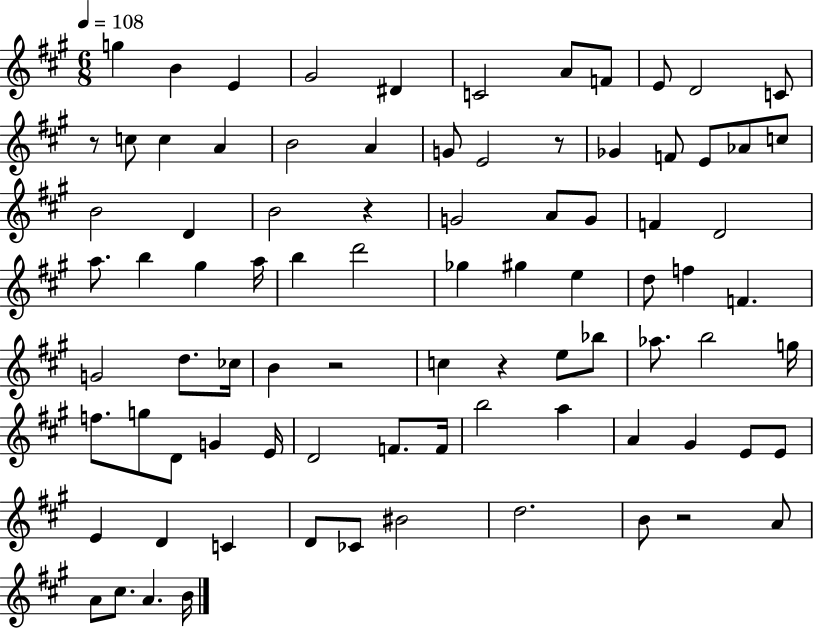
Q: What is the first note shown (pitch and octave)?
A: G5